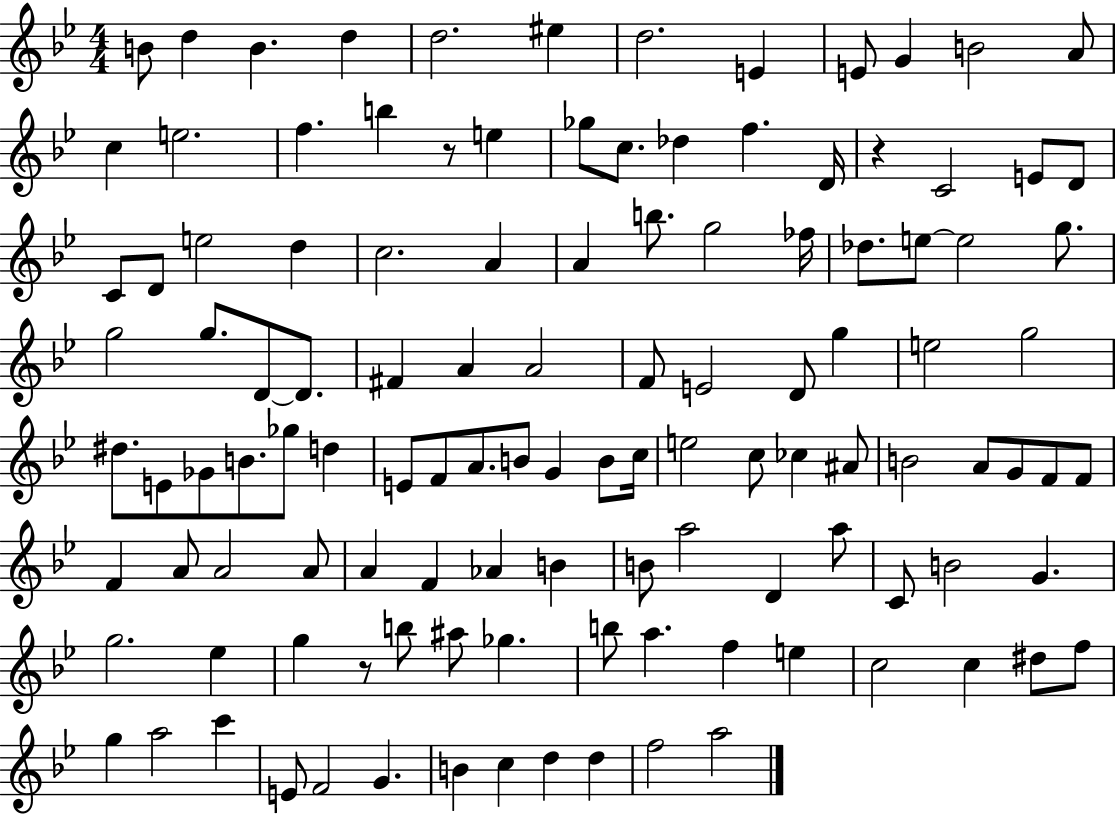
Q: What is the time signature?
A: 4/4